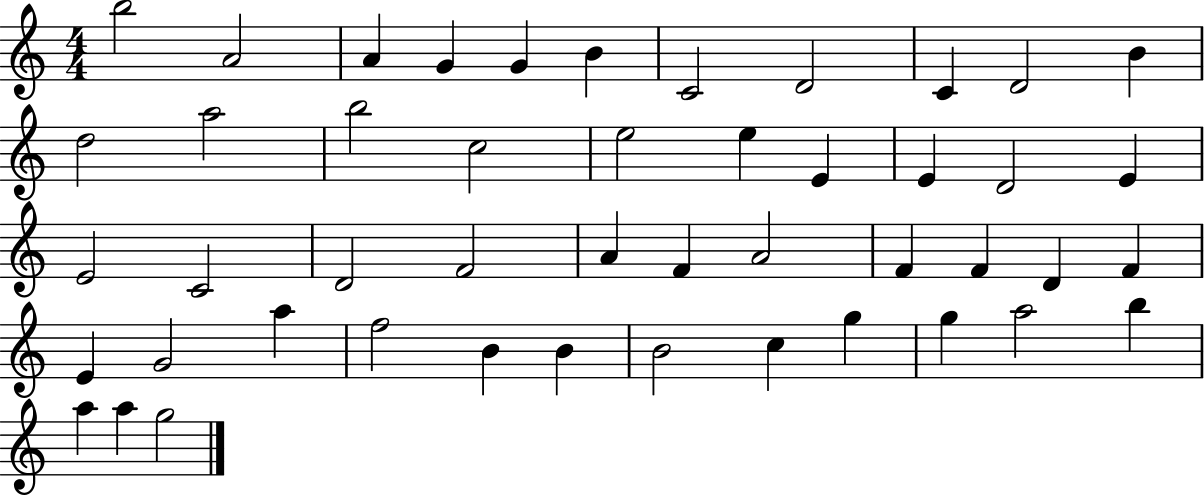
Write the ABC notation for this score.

X:1
T:
M:4/4
L:1/8
K:C
b4 A4 | A2 G2 G2 B2 | C4 D4 | C2 D4 B2 |
d4 a4 | b4 c4 | e4 e2 E2 | E2 D4 E2 |
E4 C4 | D4 F4 | A2 F2 A4 | F2 F2 D2 F2 |
E2 G4 a2 | f4 B2 B2 | B4 c2 g2 | g2 a4 b2 |
a2 a2 g4 |]